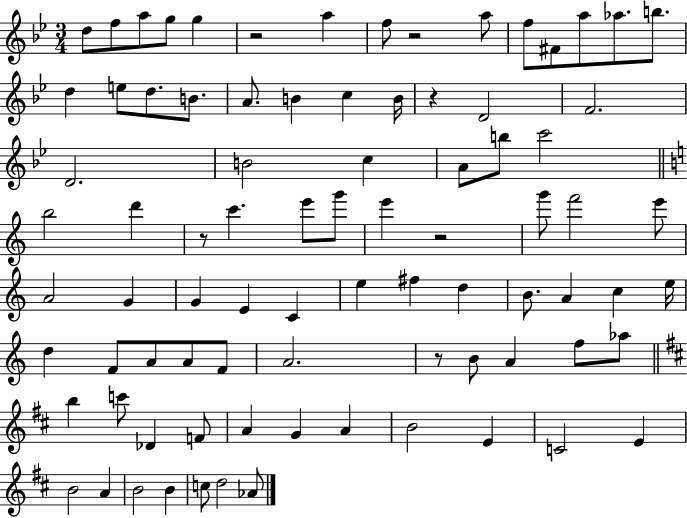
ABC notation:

X:1
T:
M:3/4
L:1/8
K:Bb
d f a g g2 | z4 a2 | f z4 a | f ^F a _a3/2 =b3/2 |
d2 =e d3/2 =B3/2 | A3/2 =B2 c2 =B/2 | z2 D4 | F6 |
D6 | =B4 c2 | A =b c'4 ||
K:Am
b4 d'2 | z c'3 e' g' | e'2 z4 | g' f'4 e' |
A4 G2 | G2 E2 C2 | e2 ^f2 d2 | B3/2 A2 c2 e/2 |
d2 F A A F | A6 | z B A2 f _a ||
K:D
b2 =c' _D2 =F | A2 G2 A2 | B4 E2 | =C4 E2 |
B4 A2 | B4 B2 | =c d4 _A |]